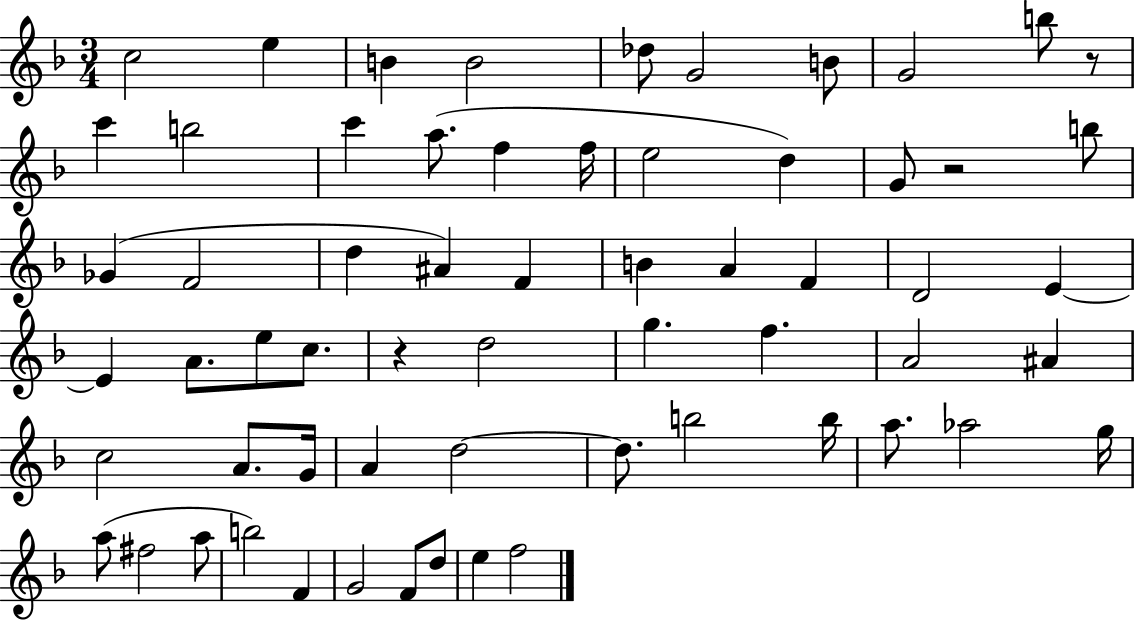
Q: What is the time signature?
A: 3/4